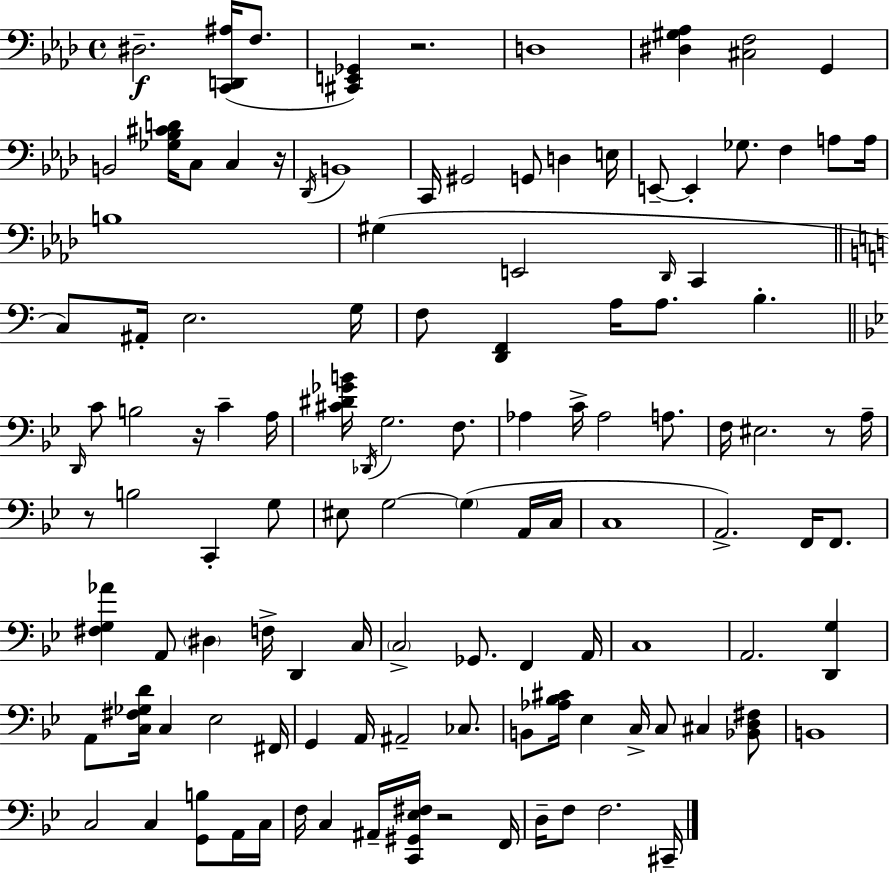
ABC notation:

X:1
T:
M:C
L:1/8
K:Ab clef=bass
!f!!tenuto!^D,6 ([C,,=D,,^A,]/2 F,3/2 | [^C,,=E,,_G,,]2) z6 | =D,8 | [^D,^G,A,]2 [^C,F,]4 =G,,2 |
=B,,4 [_G,_B,^C=D]/2 =C, =C,2 z/2 | {/D,,/2} =B,,8 | C,,/2 ^G,,4 =G,, =D,2 =E,/2 | !tenuto!=E,,- .=E,,2 _G,3/2 F,2 =A, =A,/2 |
=B,8 | (^G,2 =E,,4 {D,,/2} C,,2 ||
K:Am clef=bass
C,) .^A,,/2 E,6 G,/2 | F, [D,,F,,]2 A,/2 A,3/2 .B,3 ||
K:Bb clef=bass
{D,,/2} C =B,4 z/2 !tenuto!C2 A,/2 | [^C^D_G=B]/2 {/_D,,/2} =G,6 F,3/2 | _A,2 !accent!C/2 _A,4 =A,3/2 | F,/2 ^E,6 z !tenuto!A,/2 |
z =B,4 .C,,2 G, | ^E, G,4- (G,2 A,,/2 C,/2 | C,8 | !accent!A,,6) F,,/2 F,,3/2 |
[^F,G,_A]2 =A,, ^D,2 !accent!=F,/2 =D,,2 C,/2 | !accent!C,4 _G,,3/2 F,,2 A,,/2 | C,8 | A,,6 [D,,G,]2 |
A,, [C,^F,_G,D]/2 C,2 E,4 ^F,,/2 | G,,2 A,,/2 !tenuto!^A,,4 _C,3/2 | =B,, [_A,_B,^C]/2 E,2 !accent!=C,/2 =C, ^C,2 [_B,,D,^F,] | =B,,8 |
C,4 C,2 [G,,=B,] A,,/2 C,/2 | F,/2 C,2 !tenuto!^A,,/2 [C,,^G,,E,^F,]/2 z4 =F,,/2 | !tenuto!D,/2 F, F,6 !tenuto!^C,,/2 |]